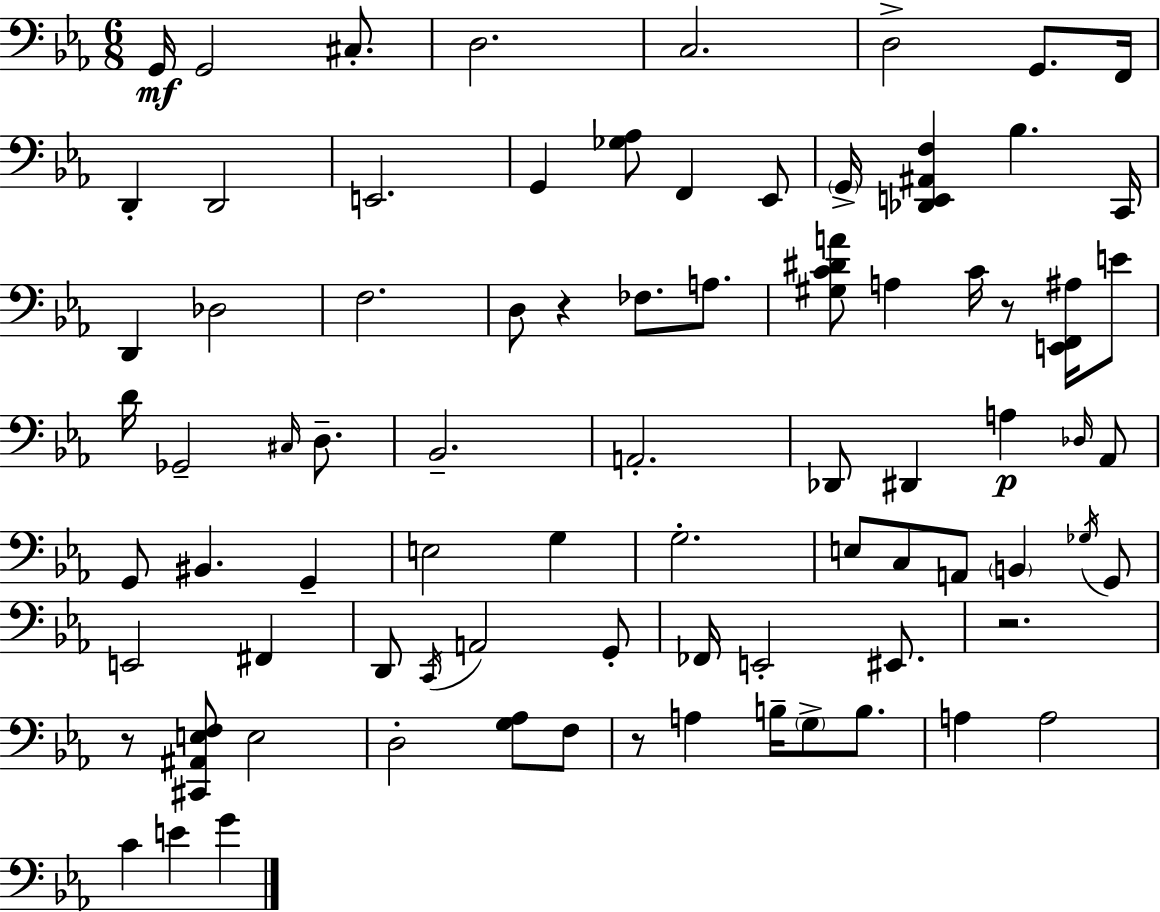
G2/s G2/h C#3/e. D3/h. C3/h. D3/h G2/e. F2/s D2/q D2/h E2/h. G2/q [Gb3,Ab3]/e F2/q Eb2/e G2/s [Db2,E2,A#2,F3]/q Bb3/q. C2/s D2/q Db3/h F3/h. D3/e R/q Fb3/e. A3/e. [G#3,C4,D#4,A4]/e A3/q C4/s R/e [E2,F2,A#3]/s E4/e D4/s Gb2/h {C#3/s} D3/e. Bb2/h. A2/h. Db2/e D#2/q A3/q {Db3/s} Ab2/e G2/e B#2/q. G2/q E3/h G3/q G3/h. E3/e C3/e A2/e B2/q {Gb3/s} G2/e E2/h F#2/q D2/e {C2/s} A2/h G2/e Fb2/s E2/h E#2/e. R/h. R/e [C#2,A#2,E3,F3]/e E3/h D3/h [G3,Ab3]/e F3/e R/e A3/q B3/s G3/e B3/e. A3/q A3/h C4/q E4/q G4/q